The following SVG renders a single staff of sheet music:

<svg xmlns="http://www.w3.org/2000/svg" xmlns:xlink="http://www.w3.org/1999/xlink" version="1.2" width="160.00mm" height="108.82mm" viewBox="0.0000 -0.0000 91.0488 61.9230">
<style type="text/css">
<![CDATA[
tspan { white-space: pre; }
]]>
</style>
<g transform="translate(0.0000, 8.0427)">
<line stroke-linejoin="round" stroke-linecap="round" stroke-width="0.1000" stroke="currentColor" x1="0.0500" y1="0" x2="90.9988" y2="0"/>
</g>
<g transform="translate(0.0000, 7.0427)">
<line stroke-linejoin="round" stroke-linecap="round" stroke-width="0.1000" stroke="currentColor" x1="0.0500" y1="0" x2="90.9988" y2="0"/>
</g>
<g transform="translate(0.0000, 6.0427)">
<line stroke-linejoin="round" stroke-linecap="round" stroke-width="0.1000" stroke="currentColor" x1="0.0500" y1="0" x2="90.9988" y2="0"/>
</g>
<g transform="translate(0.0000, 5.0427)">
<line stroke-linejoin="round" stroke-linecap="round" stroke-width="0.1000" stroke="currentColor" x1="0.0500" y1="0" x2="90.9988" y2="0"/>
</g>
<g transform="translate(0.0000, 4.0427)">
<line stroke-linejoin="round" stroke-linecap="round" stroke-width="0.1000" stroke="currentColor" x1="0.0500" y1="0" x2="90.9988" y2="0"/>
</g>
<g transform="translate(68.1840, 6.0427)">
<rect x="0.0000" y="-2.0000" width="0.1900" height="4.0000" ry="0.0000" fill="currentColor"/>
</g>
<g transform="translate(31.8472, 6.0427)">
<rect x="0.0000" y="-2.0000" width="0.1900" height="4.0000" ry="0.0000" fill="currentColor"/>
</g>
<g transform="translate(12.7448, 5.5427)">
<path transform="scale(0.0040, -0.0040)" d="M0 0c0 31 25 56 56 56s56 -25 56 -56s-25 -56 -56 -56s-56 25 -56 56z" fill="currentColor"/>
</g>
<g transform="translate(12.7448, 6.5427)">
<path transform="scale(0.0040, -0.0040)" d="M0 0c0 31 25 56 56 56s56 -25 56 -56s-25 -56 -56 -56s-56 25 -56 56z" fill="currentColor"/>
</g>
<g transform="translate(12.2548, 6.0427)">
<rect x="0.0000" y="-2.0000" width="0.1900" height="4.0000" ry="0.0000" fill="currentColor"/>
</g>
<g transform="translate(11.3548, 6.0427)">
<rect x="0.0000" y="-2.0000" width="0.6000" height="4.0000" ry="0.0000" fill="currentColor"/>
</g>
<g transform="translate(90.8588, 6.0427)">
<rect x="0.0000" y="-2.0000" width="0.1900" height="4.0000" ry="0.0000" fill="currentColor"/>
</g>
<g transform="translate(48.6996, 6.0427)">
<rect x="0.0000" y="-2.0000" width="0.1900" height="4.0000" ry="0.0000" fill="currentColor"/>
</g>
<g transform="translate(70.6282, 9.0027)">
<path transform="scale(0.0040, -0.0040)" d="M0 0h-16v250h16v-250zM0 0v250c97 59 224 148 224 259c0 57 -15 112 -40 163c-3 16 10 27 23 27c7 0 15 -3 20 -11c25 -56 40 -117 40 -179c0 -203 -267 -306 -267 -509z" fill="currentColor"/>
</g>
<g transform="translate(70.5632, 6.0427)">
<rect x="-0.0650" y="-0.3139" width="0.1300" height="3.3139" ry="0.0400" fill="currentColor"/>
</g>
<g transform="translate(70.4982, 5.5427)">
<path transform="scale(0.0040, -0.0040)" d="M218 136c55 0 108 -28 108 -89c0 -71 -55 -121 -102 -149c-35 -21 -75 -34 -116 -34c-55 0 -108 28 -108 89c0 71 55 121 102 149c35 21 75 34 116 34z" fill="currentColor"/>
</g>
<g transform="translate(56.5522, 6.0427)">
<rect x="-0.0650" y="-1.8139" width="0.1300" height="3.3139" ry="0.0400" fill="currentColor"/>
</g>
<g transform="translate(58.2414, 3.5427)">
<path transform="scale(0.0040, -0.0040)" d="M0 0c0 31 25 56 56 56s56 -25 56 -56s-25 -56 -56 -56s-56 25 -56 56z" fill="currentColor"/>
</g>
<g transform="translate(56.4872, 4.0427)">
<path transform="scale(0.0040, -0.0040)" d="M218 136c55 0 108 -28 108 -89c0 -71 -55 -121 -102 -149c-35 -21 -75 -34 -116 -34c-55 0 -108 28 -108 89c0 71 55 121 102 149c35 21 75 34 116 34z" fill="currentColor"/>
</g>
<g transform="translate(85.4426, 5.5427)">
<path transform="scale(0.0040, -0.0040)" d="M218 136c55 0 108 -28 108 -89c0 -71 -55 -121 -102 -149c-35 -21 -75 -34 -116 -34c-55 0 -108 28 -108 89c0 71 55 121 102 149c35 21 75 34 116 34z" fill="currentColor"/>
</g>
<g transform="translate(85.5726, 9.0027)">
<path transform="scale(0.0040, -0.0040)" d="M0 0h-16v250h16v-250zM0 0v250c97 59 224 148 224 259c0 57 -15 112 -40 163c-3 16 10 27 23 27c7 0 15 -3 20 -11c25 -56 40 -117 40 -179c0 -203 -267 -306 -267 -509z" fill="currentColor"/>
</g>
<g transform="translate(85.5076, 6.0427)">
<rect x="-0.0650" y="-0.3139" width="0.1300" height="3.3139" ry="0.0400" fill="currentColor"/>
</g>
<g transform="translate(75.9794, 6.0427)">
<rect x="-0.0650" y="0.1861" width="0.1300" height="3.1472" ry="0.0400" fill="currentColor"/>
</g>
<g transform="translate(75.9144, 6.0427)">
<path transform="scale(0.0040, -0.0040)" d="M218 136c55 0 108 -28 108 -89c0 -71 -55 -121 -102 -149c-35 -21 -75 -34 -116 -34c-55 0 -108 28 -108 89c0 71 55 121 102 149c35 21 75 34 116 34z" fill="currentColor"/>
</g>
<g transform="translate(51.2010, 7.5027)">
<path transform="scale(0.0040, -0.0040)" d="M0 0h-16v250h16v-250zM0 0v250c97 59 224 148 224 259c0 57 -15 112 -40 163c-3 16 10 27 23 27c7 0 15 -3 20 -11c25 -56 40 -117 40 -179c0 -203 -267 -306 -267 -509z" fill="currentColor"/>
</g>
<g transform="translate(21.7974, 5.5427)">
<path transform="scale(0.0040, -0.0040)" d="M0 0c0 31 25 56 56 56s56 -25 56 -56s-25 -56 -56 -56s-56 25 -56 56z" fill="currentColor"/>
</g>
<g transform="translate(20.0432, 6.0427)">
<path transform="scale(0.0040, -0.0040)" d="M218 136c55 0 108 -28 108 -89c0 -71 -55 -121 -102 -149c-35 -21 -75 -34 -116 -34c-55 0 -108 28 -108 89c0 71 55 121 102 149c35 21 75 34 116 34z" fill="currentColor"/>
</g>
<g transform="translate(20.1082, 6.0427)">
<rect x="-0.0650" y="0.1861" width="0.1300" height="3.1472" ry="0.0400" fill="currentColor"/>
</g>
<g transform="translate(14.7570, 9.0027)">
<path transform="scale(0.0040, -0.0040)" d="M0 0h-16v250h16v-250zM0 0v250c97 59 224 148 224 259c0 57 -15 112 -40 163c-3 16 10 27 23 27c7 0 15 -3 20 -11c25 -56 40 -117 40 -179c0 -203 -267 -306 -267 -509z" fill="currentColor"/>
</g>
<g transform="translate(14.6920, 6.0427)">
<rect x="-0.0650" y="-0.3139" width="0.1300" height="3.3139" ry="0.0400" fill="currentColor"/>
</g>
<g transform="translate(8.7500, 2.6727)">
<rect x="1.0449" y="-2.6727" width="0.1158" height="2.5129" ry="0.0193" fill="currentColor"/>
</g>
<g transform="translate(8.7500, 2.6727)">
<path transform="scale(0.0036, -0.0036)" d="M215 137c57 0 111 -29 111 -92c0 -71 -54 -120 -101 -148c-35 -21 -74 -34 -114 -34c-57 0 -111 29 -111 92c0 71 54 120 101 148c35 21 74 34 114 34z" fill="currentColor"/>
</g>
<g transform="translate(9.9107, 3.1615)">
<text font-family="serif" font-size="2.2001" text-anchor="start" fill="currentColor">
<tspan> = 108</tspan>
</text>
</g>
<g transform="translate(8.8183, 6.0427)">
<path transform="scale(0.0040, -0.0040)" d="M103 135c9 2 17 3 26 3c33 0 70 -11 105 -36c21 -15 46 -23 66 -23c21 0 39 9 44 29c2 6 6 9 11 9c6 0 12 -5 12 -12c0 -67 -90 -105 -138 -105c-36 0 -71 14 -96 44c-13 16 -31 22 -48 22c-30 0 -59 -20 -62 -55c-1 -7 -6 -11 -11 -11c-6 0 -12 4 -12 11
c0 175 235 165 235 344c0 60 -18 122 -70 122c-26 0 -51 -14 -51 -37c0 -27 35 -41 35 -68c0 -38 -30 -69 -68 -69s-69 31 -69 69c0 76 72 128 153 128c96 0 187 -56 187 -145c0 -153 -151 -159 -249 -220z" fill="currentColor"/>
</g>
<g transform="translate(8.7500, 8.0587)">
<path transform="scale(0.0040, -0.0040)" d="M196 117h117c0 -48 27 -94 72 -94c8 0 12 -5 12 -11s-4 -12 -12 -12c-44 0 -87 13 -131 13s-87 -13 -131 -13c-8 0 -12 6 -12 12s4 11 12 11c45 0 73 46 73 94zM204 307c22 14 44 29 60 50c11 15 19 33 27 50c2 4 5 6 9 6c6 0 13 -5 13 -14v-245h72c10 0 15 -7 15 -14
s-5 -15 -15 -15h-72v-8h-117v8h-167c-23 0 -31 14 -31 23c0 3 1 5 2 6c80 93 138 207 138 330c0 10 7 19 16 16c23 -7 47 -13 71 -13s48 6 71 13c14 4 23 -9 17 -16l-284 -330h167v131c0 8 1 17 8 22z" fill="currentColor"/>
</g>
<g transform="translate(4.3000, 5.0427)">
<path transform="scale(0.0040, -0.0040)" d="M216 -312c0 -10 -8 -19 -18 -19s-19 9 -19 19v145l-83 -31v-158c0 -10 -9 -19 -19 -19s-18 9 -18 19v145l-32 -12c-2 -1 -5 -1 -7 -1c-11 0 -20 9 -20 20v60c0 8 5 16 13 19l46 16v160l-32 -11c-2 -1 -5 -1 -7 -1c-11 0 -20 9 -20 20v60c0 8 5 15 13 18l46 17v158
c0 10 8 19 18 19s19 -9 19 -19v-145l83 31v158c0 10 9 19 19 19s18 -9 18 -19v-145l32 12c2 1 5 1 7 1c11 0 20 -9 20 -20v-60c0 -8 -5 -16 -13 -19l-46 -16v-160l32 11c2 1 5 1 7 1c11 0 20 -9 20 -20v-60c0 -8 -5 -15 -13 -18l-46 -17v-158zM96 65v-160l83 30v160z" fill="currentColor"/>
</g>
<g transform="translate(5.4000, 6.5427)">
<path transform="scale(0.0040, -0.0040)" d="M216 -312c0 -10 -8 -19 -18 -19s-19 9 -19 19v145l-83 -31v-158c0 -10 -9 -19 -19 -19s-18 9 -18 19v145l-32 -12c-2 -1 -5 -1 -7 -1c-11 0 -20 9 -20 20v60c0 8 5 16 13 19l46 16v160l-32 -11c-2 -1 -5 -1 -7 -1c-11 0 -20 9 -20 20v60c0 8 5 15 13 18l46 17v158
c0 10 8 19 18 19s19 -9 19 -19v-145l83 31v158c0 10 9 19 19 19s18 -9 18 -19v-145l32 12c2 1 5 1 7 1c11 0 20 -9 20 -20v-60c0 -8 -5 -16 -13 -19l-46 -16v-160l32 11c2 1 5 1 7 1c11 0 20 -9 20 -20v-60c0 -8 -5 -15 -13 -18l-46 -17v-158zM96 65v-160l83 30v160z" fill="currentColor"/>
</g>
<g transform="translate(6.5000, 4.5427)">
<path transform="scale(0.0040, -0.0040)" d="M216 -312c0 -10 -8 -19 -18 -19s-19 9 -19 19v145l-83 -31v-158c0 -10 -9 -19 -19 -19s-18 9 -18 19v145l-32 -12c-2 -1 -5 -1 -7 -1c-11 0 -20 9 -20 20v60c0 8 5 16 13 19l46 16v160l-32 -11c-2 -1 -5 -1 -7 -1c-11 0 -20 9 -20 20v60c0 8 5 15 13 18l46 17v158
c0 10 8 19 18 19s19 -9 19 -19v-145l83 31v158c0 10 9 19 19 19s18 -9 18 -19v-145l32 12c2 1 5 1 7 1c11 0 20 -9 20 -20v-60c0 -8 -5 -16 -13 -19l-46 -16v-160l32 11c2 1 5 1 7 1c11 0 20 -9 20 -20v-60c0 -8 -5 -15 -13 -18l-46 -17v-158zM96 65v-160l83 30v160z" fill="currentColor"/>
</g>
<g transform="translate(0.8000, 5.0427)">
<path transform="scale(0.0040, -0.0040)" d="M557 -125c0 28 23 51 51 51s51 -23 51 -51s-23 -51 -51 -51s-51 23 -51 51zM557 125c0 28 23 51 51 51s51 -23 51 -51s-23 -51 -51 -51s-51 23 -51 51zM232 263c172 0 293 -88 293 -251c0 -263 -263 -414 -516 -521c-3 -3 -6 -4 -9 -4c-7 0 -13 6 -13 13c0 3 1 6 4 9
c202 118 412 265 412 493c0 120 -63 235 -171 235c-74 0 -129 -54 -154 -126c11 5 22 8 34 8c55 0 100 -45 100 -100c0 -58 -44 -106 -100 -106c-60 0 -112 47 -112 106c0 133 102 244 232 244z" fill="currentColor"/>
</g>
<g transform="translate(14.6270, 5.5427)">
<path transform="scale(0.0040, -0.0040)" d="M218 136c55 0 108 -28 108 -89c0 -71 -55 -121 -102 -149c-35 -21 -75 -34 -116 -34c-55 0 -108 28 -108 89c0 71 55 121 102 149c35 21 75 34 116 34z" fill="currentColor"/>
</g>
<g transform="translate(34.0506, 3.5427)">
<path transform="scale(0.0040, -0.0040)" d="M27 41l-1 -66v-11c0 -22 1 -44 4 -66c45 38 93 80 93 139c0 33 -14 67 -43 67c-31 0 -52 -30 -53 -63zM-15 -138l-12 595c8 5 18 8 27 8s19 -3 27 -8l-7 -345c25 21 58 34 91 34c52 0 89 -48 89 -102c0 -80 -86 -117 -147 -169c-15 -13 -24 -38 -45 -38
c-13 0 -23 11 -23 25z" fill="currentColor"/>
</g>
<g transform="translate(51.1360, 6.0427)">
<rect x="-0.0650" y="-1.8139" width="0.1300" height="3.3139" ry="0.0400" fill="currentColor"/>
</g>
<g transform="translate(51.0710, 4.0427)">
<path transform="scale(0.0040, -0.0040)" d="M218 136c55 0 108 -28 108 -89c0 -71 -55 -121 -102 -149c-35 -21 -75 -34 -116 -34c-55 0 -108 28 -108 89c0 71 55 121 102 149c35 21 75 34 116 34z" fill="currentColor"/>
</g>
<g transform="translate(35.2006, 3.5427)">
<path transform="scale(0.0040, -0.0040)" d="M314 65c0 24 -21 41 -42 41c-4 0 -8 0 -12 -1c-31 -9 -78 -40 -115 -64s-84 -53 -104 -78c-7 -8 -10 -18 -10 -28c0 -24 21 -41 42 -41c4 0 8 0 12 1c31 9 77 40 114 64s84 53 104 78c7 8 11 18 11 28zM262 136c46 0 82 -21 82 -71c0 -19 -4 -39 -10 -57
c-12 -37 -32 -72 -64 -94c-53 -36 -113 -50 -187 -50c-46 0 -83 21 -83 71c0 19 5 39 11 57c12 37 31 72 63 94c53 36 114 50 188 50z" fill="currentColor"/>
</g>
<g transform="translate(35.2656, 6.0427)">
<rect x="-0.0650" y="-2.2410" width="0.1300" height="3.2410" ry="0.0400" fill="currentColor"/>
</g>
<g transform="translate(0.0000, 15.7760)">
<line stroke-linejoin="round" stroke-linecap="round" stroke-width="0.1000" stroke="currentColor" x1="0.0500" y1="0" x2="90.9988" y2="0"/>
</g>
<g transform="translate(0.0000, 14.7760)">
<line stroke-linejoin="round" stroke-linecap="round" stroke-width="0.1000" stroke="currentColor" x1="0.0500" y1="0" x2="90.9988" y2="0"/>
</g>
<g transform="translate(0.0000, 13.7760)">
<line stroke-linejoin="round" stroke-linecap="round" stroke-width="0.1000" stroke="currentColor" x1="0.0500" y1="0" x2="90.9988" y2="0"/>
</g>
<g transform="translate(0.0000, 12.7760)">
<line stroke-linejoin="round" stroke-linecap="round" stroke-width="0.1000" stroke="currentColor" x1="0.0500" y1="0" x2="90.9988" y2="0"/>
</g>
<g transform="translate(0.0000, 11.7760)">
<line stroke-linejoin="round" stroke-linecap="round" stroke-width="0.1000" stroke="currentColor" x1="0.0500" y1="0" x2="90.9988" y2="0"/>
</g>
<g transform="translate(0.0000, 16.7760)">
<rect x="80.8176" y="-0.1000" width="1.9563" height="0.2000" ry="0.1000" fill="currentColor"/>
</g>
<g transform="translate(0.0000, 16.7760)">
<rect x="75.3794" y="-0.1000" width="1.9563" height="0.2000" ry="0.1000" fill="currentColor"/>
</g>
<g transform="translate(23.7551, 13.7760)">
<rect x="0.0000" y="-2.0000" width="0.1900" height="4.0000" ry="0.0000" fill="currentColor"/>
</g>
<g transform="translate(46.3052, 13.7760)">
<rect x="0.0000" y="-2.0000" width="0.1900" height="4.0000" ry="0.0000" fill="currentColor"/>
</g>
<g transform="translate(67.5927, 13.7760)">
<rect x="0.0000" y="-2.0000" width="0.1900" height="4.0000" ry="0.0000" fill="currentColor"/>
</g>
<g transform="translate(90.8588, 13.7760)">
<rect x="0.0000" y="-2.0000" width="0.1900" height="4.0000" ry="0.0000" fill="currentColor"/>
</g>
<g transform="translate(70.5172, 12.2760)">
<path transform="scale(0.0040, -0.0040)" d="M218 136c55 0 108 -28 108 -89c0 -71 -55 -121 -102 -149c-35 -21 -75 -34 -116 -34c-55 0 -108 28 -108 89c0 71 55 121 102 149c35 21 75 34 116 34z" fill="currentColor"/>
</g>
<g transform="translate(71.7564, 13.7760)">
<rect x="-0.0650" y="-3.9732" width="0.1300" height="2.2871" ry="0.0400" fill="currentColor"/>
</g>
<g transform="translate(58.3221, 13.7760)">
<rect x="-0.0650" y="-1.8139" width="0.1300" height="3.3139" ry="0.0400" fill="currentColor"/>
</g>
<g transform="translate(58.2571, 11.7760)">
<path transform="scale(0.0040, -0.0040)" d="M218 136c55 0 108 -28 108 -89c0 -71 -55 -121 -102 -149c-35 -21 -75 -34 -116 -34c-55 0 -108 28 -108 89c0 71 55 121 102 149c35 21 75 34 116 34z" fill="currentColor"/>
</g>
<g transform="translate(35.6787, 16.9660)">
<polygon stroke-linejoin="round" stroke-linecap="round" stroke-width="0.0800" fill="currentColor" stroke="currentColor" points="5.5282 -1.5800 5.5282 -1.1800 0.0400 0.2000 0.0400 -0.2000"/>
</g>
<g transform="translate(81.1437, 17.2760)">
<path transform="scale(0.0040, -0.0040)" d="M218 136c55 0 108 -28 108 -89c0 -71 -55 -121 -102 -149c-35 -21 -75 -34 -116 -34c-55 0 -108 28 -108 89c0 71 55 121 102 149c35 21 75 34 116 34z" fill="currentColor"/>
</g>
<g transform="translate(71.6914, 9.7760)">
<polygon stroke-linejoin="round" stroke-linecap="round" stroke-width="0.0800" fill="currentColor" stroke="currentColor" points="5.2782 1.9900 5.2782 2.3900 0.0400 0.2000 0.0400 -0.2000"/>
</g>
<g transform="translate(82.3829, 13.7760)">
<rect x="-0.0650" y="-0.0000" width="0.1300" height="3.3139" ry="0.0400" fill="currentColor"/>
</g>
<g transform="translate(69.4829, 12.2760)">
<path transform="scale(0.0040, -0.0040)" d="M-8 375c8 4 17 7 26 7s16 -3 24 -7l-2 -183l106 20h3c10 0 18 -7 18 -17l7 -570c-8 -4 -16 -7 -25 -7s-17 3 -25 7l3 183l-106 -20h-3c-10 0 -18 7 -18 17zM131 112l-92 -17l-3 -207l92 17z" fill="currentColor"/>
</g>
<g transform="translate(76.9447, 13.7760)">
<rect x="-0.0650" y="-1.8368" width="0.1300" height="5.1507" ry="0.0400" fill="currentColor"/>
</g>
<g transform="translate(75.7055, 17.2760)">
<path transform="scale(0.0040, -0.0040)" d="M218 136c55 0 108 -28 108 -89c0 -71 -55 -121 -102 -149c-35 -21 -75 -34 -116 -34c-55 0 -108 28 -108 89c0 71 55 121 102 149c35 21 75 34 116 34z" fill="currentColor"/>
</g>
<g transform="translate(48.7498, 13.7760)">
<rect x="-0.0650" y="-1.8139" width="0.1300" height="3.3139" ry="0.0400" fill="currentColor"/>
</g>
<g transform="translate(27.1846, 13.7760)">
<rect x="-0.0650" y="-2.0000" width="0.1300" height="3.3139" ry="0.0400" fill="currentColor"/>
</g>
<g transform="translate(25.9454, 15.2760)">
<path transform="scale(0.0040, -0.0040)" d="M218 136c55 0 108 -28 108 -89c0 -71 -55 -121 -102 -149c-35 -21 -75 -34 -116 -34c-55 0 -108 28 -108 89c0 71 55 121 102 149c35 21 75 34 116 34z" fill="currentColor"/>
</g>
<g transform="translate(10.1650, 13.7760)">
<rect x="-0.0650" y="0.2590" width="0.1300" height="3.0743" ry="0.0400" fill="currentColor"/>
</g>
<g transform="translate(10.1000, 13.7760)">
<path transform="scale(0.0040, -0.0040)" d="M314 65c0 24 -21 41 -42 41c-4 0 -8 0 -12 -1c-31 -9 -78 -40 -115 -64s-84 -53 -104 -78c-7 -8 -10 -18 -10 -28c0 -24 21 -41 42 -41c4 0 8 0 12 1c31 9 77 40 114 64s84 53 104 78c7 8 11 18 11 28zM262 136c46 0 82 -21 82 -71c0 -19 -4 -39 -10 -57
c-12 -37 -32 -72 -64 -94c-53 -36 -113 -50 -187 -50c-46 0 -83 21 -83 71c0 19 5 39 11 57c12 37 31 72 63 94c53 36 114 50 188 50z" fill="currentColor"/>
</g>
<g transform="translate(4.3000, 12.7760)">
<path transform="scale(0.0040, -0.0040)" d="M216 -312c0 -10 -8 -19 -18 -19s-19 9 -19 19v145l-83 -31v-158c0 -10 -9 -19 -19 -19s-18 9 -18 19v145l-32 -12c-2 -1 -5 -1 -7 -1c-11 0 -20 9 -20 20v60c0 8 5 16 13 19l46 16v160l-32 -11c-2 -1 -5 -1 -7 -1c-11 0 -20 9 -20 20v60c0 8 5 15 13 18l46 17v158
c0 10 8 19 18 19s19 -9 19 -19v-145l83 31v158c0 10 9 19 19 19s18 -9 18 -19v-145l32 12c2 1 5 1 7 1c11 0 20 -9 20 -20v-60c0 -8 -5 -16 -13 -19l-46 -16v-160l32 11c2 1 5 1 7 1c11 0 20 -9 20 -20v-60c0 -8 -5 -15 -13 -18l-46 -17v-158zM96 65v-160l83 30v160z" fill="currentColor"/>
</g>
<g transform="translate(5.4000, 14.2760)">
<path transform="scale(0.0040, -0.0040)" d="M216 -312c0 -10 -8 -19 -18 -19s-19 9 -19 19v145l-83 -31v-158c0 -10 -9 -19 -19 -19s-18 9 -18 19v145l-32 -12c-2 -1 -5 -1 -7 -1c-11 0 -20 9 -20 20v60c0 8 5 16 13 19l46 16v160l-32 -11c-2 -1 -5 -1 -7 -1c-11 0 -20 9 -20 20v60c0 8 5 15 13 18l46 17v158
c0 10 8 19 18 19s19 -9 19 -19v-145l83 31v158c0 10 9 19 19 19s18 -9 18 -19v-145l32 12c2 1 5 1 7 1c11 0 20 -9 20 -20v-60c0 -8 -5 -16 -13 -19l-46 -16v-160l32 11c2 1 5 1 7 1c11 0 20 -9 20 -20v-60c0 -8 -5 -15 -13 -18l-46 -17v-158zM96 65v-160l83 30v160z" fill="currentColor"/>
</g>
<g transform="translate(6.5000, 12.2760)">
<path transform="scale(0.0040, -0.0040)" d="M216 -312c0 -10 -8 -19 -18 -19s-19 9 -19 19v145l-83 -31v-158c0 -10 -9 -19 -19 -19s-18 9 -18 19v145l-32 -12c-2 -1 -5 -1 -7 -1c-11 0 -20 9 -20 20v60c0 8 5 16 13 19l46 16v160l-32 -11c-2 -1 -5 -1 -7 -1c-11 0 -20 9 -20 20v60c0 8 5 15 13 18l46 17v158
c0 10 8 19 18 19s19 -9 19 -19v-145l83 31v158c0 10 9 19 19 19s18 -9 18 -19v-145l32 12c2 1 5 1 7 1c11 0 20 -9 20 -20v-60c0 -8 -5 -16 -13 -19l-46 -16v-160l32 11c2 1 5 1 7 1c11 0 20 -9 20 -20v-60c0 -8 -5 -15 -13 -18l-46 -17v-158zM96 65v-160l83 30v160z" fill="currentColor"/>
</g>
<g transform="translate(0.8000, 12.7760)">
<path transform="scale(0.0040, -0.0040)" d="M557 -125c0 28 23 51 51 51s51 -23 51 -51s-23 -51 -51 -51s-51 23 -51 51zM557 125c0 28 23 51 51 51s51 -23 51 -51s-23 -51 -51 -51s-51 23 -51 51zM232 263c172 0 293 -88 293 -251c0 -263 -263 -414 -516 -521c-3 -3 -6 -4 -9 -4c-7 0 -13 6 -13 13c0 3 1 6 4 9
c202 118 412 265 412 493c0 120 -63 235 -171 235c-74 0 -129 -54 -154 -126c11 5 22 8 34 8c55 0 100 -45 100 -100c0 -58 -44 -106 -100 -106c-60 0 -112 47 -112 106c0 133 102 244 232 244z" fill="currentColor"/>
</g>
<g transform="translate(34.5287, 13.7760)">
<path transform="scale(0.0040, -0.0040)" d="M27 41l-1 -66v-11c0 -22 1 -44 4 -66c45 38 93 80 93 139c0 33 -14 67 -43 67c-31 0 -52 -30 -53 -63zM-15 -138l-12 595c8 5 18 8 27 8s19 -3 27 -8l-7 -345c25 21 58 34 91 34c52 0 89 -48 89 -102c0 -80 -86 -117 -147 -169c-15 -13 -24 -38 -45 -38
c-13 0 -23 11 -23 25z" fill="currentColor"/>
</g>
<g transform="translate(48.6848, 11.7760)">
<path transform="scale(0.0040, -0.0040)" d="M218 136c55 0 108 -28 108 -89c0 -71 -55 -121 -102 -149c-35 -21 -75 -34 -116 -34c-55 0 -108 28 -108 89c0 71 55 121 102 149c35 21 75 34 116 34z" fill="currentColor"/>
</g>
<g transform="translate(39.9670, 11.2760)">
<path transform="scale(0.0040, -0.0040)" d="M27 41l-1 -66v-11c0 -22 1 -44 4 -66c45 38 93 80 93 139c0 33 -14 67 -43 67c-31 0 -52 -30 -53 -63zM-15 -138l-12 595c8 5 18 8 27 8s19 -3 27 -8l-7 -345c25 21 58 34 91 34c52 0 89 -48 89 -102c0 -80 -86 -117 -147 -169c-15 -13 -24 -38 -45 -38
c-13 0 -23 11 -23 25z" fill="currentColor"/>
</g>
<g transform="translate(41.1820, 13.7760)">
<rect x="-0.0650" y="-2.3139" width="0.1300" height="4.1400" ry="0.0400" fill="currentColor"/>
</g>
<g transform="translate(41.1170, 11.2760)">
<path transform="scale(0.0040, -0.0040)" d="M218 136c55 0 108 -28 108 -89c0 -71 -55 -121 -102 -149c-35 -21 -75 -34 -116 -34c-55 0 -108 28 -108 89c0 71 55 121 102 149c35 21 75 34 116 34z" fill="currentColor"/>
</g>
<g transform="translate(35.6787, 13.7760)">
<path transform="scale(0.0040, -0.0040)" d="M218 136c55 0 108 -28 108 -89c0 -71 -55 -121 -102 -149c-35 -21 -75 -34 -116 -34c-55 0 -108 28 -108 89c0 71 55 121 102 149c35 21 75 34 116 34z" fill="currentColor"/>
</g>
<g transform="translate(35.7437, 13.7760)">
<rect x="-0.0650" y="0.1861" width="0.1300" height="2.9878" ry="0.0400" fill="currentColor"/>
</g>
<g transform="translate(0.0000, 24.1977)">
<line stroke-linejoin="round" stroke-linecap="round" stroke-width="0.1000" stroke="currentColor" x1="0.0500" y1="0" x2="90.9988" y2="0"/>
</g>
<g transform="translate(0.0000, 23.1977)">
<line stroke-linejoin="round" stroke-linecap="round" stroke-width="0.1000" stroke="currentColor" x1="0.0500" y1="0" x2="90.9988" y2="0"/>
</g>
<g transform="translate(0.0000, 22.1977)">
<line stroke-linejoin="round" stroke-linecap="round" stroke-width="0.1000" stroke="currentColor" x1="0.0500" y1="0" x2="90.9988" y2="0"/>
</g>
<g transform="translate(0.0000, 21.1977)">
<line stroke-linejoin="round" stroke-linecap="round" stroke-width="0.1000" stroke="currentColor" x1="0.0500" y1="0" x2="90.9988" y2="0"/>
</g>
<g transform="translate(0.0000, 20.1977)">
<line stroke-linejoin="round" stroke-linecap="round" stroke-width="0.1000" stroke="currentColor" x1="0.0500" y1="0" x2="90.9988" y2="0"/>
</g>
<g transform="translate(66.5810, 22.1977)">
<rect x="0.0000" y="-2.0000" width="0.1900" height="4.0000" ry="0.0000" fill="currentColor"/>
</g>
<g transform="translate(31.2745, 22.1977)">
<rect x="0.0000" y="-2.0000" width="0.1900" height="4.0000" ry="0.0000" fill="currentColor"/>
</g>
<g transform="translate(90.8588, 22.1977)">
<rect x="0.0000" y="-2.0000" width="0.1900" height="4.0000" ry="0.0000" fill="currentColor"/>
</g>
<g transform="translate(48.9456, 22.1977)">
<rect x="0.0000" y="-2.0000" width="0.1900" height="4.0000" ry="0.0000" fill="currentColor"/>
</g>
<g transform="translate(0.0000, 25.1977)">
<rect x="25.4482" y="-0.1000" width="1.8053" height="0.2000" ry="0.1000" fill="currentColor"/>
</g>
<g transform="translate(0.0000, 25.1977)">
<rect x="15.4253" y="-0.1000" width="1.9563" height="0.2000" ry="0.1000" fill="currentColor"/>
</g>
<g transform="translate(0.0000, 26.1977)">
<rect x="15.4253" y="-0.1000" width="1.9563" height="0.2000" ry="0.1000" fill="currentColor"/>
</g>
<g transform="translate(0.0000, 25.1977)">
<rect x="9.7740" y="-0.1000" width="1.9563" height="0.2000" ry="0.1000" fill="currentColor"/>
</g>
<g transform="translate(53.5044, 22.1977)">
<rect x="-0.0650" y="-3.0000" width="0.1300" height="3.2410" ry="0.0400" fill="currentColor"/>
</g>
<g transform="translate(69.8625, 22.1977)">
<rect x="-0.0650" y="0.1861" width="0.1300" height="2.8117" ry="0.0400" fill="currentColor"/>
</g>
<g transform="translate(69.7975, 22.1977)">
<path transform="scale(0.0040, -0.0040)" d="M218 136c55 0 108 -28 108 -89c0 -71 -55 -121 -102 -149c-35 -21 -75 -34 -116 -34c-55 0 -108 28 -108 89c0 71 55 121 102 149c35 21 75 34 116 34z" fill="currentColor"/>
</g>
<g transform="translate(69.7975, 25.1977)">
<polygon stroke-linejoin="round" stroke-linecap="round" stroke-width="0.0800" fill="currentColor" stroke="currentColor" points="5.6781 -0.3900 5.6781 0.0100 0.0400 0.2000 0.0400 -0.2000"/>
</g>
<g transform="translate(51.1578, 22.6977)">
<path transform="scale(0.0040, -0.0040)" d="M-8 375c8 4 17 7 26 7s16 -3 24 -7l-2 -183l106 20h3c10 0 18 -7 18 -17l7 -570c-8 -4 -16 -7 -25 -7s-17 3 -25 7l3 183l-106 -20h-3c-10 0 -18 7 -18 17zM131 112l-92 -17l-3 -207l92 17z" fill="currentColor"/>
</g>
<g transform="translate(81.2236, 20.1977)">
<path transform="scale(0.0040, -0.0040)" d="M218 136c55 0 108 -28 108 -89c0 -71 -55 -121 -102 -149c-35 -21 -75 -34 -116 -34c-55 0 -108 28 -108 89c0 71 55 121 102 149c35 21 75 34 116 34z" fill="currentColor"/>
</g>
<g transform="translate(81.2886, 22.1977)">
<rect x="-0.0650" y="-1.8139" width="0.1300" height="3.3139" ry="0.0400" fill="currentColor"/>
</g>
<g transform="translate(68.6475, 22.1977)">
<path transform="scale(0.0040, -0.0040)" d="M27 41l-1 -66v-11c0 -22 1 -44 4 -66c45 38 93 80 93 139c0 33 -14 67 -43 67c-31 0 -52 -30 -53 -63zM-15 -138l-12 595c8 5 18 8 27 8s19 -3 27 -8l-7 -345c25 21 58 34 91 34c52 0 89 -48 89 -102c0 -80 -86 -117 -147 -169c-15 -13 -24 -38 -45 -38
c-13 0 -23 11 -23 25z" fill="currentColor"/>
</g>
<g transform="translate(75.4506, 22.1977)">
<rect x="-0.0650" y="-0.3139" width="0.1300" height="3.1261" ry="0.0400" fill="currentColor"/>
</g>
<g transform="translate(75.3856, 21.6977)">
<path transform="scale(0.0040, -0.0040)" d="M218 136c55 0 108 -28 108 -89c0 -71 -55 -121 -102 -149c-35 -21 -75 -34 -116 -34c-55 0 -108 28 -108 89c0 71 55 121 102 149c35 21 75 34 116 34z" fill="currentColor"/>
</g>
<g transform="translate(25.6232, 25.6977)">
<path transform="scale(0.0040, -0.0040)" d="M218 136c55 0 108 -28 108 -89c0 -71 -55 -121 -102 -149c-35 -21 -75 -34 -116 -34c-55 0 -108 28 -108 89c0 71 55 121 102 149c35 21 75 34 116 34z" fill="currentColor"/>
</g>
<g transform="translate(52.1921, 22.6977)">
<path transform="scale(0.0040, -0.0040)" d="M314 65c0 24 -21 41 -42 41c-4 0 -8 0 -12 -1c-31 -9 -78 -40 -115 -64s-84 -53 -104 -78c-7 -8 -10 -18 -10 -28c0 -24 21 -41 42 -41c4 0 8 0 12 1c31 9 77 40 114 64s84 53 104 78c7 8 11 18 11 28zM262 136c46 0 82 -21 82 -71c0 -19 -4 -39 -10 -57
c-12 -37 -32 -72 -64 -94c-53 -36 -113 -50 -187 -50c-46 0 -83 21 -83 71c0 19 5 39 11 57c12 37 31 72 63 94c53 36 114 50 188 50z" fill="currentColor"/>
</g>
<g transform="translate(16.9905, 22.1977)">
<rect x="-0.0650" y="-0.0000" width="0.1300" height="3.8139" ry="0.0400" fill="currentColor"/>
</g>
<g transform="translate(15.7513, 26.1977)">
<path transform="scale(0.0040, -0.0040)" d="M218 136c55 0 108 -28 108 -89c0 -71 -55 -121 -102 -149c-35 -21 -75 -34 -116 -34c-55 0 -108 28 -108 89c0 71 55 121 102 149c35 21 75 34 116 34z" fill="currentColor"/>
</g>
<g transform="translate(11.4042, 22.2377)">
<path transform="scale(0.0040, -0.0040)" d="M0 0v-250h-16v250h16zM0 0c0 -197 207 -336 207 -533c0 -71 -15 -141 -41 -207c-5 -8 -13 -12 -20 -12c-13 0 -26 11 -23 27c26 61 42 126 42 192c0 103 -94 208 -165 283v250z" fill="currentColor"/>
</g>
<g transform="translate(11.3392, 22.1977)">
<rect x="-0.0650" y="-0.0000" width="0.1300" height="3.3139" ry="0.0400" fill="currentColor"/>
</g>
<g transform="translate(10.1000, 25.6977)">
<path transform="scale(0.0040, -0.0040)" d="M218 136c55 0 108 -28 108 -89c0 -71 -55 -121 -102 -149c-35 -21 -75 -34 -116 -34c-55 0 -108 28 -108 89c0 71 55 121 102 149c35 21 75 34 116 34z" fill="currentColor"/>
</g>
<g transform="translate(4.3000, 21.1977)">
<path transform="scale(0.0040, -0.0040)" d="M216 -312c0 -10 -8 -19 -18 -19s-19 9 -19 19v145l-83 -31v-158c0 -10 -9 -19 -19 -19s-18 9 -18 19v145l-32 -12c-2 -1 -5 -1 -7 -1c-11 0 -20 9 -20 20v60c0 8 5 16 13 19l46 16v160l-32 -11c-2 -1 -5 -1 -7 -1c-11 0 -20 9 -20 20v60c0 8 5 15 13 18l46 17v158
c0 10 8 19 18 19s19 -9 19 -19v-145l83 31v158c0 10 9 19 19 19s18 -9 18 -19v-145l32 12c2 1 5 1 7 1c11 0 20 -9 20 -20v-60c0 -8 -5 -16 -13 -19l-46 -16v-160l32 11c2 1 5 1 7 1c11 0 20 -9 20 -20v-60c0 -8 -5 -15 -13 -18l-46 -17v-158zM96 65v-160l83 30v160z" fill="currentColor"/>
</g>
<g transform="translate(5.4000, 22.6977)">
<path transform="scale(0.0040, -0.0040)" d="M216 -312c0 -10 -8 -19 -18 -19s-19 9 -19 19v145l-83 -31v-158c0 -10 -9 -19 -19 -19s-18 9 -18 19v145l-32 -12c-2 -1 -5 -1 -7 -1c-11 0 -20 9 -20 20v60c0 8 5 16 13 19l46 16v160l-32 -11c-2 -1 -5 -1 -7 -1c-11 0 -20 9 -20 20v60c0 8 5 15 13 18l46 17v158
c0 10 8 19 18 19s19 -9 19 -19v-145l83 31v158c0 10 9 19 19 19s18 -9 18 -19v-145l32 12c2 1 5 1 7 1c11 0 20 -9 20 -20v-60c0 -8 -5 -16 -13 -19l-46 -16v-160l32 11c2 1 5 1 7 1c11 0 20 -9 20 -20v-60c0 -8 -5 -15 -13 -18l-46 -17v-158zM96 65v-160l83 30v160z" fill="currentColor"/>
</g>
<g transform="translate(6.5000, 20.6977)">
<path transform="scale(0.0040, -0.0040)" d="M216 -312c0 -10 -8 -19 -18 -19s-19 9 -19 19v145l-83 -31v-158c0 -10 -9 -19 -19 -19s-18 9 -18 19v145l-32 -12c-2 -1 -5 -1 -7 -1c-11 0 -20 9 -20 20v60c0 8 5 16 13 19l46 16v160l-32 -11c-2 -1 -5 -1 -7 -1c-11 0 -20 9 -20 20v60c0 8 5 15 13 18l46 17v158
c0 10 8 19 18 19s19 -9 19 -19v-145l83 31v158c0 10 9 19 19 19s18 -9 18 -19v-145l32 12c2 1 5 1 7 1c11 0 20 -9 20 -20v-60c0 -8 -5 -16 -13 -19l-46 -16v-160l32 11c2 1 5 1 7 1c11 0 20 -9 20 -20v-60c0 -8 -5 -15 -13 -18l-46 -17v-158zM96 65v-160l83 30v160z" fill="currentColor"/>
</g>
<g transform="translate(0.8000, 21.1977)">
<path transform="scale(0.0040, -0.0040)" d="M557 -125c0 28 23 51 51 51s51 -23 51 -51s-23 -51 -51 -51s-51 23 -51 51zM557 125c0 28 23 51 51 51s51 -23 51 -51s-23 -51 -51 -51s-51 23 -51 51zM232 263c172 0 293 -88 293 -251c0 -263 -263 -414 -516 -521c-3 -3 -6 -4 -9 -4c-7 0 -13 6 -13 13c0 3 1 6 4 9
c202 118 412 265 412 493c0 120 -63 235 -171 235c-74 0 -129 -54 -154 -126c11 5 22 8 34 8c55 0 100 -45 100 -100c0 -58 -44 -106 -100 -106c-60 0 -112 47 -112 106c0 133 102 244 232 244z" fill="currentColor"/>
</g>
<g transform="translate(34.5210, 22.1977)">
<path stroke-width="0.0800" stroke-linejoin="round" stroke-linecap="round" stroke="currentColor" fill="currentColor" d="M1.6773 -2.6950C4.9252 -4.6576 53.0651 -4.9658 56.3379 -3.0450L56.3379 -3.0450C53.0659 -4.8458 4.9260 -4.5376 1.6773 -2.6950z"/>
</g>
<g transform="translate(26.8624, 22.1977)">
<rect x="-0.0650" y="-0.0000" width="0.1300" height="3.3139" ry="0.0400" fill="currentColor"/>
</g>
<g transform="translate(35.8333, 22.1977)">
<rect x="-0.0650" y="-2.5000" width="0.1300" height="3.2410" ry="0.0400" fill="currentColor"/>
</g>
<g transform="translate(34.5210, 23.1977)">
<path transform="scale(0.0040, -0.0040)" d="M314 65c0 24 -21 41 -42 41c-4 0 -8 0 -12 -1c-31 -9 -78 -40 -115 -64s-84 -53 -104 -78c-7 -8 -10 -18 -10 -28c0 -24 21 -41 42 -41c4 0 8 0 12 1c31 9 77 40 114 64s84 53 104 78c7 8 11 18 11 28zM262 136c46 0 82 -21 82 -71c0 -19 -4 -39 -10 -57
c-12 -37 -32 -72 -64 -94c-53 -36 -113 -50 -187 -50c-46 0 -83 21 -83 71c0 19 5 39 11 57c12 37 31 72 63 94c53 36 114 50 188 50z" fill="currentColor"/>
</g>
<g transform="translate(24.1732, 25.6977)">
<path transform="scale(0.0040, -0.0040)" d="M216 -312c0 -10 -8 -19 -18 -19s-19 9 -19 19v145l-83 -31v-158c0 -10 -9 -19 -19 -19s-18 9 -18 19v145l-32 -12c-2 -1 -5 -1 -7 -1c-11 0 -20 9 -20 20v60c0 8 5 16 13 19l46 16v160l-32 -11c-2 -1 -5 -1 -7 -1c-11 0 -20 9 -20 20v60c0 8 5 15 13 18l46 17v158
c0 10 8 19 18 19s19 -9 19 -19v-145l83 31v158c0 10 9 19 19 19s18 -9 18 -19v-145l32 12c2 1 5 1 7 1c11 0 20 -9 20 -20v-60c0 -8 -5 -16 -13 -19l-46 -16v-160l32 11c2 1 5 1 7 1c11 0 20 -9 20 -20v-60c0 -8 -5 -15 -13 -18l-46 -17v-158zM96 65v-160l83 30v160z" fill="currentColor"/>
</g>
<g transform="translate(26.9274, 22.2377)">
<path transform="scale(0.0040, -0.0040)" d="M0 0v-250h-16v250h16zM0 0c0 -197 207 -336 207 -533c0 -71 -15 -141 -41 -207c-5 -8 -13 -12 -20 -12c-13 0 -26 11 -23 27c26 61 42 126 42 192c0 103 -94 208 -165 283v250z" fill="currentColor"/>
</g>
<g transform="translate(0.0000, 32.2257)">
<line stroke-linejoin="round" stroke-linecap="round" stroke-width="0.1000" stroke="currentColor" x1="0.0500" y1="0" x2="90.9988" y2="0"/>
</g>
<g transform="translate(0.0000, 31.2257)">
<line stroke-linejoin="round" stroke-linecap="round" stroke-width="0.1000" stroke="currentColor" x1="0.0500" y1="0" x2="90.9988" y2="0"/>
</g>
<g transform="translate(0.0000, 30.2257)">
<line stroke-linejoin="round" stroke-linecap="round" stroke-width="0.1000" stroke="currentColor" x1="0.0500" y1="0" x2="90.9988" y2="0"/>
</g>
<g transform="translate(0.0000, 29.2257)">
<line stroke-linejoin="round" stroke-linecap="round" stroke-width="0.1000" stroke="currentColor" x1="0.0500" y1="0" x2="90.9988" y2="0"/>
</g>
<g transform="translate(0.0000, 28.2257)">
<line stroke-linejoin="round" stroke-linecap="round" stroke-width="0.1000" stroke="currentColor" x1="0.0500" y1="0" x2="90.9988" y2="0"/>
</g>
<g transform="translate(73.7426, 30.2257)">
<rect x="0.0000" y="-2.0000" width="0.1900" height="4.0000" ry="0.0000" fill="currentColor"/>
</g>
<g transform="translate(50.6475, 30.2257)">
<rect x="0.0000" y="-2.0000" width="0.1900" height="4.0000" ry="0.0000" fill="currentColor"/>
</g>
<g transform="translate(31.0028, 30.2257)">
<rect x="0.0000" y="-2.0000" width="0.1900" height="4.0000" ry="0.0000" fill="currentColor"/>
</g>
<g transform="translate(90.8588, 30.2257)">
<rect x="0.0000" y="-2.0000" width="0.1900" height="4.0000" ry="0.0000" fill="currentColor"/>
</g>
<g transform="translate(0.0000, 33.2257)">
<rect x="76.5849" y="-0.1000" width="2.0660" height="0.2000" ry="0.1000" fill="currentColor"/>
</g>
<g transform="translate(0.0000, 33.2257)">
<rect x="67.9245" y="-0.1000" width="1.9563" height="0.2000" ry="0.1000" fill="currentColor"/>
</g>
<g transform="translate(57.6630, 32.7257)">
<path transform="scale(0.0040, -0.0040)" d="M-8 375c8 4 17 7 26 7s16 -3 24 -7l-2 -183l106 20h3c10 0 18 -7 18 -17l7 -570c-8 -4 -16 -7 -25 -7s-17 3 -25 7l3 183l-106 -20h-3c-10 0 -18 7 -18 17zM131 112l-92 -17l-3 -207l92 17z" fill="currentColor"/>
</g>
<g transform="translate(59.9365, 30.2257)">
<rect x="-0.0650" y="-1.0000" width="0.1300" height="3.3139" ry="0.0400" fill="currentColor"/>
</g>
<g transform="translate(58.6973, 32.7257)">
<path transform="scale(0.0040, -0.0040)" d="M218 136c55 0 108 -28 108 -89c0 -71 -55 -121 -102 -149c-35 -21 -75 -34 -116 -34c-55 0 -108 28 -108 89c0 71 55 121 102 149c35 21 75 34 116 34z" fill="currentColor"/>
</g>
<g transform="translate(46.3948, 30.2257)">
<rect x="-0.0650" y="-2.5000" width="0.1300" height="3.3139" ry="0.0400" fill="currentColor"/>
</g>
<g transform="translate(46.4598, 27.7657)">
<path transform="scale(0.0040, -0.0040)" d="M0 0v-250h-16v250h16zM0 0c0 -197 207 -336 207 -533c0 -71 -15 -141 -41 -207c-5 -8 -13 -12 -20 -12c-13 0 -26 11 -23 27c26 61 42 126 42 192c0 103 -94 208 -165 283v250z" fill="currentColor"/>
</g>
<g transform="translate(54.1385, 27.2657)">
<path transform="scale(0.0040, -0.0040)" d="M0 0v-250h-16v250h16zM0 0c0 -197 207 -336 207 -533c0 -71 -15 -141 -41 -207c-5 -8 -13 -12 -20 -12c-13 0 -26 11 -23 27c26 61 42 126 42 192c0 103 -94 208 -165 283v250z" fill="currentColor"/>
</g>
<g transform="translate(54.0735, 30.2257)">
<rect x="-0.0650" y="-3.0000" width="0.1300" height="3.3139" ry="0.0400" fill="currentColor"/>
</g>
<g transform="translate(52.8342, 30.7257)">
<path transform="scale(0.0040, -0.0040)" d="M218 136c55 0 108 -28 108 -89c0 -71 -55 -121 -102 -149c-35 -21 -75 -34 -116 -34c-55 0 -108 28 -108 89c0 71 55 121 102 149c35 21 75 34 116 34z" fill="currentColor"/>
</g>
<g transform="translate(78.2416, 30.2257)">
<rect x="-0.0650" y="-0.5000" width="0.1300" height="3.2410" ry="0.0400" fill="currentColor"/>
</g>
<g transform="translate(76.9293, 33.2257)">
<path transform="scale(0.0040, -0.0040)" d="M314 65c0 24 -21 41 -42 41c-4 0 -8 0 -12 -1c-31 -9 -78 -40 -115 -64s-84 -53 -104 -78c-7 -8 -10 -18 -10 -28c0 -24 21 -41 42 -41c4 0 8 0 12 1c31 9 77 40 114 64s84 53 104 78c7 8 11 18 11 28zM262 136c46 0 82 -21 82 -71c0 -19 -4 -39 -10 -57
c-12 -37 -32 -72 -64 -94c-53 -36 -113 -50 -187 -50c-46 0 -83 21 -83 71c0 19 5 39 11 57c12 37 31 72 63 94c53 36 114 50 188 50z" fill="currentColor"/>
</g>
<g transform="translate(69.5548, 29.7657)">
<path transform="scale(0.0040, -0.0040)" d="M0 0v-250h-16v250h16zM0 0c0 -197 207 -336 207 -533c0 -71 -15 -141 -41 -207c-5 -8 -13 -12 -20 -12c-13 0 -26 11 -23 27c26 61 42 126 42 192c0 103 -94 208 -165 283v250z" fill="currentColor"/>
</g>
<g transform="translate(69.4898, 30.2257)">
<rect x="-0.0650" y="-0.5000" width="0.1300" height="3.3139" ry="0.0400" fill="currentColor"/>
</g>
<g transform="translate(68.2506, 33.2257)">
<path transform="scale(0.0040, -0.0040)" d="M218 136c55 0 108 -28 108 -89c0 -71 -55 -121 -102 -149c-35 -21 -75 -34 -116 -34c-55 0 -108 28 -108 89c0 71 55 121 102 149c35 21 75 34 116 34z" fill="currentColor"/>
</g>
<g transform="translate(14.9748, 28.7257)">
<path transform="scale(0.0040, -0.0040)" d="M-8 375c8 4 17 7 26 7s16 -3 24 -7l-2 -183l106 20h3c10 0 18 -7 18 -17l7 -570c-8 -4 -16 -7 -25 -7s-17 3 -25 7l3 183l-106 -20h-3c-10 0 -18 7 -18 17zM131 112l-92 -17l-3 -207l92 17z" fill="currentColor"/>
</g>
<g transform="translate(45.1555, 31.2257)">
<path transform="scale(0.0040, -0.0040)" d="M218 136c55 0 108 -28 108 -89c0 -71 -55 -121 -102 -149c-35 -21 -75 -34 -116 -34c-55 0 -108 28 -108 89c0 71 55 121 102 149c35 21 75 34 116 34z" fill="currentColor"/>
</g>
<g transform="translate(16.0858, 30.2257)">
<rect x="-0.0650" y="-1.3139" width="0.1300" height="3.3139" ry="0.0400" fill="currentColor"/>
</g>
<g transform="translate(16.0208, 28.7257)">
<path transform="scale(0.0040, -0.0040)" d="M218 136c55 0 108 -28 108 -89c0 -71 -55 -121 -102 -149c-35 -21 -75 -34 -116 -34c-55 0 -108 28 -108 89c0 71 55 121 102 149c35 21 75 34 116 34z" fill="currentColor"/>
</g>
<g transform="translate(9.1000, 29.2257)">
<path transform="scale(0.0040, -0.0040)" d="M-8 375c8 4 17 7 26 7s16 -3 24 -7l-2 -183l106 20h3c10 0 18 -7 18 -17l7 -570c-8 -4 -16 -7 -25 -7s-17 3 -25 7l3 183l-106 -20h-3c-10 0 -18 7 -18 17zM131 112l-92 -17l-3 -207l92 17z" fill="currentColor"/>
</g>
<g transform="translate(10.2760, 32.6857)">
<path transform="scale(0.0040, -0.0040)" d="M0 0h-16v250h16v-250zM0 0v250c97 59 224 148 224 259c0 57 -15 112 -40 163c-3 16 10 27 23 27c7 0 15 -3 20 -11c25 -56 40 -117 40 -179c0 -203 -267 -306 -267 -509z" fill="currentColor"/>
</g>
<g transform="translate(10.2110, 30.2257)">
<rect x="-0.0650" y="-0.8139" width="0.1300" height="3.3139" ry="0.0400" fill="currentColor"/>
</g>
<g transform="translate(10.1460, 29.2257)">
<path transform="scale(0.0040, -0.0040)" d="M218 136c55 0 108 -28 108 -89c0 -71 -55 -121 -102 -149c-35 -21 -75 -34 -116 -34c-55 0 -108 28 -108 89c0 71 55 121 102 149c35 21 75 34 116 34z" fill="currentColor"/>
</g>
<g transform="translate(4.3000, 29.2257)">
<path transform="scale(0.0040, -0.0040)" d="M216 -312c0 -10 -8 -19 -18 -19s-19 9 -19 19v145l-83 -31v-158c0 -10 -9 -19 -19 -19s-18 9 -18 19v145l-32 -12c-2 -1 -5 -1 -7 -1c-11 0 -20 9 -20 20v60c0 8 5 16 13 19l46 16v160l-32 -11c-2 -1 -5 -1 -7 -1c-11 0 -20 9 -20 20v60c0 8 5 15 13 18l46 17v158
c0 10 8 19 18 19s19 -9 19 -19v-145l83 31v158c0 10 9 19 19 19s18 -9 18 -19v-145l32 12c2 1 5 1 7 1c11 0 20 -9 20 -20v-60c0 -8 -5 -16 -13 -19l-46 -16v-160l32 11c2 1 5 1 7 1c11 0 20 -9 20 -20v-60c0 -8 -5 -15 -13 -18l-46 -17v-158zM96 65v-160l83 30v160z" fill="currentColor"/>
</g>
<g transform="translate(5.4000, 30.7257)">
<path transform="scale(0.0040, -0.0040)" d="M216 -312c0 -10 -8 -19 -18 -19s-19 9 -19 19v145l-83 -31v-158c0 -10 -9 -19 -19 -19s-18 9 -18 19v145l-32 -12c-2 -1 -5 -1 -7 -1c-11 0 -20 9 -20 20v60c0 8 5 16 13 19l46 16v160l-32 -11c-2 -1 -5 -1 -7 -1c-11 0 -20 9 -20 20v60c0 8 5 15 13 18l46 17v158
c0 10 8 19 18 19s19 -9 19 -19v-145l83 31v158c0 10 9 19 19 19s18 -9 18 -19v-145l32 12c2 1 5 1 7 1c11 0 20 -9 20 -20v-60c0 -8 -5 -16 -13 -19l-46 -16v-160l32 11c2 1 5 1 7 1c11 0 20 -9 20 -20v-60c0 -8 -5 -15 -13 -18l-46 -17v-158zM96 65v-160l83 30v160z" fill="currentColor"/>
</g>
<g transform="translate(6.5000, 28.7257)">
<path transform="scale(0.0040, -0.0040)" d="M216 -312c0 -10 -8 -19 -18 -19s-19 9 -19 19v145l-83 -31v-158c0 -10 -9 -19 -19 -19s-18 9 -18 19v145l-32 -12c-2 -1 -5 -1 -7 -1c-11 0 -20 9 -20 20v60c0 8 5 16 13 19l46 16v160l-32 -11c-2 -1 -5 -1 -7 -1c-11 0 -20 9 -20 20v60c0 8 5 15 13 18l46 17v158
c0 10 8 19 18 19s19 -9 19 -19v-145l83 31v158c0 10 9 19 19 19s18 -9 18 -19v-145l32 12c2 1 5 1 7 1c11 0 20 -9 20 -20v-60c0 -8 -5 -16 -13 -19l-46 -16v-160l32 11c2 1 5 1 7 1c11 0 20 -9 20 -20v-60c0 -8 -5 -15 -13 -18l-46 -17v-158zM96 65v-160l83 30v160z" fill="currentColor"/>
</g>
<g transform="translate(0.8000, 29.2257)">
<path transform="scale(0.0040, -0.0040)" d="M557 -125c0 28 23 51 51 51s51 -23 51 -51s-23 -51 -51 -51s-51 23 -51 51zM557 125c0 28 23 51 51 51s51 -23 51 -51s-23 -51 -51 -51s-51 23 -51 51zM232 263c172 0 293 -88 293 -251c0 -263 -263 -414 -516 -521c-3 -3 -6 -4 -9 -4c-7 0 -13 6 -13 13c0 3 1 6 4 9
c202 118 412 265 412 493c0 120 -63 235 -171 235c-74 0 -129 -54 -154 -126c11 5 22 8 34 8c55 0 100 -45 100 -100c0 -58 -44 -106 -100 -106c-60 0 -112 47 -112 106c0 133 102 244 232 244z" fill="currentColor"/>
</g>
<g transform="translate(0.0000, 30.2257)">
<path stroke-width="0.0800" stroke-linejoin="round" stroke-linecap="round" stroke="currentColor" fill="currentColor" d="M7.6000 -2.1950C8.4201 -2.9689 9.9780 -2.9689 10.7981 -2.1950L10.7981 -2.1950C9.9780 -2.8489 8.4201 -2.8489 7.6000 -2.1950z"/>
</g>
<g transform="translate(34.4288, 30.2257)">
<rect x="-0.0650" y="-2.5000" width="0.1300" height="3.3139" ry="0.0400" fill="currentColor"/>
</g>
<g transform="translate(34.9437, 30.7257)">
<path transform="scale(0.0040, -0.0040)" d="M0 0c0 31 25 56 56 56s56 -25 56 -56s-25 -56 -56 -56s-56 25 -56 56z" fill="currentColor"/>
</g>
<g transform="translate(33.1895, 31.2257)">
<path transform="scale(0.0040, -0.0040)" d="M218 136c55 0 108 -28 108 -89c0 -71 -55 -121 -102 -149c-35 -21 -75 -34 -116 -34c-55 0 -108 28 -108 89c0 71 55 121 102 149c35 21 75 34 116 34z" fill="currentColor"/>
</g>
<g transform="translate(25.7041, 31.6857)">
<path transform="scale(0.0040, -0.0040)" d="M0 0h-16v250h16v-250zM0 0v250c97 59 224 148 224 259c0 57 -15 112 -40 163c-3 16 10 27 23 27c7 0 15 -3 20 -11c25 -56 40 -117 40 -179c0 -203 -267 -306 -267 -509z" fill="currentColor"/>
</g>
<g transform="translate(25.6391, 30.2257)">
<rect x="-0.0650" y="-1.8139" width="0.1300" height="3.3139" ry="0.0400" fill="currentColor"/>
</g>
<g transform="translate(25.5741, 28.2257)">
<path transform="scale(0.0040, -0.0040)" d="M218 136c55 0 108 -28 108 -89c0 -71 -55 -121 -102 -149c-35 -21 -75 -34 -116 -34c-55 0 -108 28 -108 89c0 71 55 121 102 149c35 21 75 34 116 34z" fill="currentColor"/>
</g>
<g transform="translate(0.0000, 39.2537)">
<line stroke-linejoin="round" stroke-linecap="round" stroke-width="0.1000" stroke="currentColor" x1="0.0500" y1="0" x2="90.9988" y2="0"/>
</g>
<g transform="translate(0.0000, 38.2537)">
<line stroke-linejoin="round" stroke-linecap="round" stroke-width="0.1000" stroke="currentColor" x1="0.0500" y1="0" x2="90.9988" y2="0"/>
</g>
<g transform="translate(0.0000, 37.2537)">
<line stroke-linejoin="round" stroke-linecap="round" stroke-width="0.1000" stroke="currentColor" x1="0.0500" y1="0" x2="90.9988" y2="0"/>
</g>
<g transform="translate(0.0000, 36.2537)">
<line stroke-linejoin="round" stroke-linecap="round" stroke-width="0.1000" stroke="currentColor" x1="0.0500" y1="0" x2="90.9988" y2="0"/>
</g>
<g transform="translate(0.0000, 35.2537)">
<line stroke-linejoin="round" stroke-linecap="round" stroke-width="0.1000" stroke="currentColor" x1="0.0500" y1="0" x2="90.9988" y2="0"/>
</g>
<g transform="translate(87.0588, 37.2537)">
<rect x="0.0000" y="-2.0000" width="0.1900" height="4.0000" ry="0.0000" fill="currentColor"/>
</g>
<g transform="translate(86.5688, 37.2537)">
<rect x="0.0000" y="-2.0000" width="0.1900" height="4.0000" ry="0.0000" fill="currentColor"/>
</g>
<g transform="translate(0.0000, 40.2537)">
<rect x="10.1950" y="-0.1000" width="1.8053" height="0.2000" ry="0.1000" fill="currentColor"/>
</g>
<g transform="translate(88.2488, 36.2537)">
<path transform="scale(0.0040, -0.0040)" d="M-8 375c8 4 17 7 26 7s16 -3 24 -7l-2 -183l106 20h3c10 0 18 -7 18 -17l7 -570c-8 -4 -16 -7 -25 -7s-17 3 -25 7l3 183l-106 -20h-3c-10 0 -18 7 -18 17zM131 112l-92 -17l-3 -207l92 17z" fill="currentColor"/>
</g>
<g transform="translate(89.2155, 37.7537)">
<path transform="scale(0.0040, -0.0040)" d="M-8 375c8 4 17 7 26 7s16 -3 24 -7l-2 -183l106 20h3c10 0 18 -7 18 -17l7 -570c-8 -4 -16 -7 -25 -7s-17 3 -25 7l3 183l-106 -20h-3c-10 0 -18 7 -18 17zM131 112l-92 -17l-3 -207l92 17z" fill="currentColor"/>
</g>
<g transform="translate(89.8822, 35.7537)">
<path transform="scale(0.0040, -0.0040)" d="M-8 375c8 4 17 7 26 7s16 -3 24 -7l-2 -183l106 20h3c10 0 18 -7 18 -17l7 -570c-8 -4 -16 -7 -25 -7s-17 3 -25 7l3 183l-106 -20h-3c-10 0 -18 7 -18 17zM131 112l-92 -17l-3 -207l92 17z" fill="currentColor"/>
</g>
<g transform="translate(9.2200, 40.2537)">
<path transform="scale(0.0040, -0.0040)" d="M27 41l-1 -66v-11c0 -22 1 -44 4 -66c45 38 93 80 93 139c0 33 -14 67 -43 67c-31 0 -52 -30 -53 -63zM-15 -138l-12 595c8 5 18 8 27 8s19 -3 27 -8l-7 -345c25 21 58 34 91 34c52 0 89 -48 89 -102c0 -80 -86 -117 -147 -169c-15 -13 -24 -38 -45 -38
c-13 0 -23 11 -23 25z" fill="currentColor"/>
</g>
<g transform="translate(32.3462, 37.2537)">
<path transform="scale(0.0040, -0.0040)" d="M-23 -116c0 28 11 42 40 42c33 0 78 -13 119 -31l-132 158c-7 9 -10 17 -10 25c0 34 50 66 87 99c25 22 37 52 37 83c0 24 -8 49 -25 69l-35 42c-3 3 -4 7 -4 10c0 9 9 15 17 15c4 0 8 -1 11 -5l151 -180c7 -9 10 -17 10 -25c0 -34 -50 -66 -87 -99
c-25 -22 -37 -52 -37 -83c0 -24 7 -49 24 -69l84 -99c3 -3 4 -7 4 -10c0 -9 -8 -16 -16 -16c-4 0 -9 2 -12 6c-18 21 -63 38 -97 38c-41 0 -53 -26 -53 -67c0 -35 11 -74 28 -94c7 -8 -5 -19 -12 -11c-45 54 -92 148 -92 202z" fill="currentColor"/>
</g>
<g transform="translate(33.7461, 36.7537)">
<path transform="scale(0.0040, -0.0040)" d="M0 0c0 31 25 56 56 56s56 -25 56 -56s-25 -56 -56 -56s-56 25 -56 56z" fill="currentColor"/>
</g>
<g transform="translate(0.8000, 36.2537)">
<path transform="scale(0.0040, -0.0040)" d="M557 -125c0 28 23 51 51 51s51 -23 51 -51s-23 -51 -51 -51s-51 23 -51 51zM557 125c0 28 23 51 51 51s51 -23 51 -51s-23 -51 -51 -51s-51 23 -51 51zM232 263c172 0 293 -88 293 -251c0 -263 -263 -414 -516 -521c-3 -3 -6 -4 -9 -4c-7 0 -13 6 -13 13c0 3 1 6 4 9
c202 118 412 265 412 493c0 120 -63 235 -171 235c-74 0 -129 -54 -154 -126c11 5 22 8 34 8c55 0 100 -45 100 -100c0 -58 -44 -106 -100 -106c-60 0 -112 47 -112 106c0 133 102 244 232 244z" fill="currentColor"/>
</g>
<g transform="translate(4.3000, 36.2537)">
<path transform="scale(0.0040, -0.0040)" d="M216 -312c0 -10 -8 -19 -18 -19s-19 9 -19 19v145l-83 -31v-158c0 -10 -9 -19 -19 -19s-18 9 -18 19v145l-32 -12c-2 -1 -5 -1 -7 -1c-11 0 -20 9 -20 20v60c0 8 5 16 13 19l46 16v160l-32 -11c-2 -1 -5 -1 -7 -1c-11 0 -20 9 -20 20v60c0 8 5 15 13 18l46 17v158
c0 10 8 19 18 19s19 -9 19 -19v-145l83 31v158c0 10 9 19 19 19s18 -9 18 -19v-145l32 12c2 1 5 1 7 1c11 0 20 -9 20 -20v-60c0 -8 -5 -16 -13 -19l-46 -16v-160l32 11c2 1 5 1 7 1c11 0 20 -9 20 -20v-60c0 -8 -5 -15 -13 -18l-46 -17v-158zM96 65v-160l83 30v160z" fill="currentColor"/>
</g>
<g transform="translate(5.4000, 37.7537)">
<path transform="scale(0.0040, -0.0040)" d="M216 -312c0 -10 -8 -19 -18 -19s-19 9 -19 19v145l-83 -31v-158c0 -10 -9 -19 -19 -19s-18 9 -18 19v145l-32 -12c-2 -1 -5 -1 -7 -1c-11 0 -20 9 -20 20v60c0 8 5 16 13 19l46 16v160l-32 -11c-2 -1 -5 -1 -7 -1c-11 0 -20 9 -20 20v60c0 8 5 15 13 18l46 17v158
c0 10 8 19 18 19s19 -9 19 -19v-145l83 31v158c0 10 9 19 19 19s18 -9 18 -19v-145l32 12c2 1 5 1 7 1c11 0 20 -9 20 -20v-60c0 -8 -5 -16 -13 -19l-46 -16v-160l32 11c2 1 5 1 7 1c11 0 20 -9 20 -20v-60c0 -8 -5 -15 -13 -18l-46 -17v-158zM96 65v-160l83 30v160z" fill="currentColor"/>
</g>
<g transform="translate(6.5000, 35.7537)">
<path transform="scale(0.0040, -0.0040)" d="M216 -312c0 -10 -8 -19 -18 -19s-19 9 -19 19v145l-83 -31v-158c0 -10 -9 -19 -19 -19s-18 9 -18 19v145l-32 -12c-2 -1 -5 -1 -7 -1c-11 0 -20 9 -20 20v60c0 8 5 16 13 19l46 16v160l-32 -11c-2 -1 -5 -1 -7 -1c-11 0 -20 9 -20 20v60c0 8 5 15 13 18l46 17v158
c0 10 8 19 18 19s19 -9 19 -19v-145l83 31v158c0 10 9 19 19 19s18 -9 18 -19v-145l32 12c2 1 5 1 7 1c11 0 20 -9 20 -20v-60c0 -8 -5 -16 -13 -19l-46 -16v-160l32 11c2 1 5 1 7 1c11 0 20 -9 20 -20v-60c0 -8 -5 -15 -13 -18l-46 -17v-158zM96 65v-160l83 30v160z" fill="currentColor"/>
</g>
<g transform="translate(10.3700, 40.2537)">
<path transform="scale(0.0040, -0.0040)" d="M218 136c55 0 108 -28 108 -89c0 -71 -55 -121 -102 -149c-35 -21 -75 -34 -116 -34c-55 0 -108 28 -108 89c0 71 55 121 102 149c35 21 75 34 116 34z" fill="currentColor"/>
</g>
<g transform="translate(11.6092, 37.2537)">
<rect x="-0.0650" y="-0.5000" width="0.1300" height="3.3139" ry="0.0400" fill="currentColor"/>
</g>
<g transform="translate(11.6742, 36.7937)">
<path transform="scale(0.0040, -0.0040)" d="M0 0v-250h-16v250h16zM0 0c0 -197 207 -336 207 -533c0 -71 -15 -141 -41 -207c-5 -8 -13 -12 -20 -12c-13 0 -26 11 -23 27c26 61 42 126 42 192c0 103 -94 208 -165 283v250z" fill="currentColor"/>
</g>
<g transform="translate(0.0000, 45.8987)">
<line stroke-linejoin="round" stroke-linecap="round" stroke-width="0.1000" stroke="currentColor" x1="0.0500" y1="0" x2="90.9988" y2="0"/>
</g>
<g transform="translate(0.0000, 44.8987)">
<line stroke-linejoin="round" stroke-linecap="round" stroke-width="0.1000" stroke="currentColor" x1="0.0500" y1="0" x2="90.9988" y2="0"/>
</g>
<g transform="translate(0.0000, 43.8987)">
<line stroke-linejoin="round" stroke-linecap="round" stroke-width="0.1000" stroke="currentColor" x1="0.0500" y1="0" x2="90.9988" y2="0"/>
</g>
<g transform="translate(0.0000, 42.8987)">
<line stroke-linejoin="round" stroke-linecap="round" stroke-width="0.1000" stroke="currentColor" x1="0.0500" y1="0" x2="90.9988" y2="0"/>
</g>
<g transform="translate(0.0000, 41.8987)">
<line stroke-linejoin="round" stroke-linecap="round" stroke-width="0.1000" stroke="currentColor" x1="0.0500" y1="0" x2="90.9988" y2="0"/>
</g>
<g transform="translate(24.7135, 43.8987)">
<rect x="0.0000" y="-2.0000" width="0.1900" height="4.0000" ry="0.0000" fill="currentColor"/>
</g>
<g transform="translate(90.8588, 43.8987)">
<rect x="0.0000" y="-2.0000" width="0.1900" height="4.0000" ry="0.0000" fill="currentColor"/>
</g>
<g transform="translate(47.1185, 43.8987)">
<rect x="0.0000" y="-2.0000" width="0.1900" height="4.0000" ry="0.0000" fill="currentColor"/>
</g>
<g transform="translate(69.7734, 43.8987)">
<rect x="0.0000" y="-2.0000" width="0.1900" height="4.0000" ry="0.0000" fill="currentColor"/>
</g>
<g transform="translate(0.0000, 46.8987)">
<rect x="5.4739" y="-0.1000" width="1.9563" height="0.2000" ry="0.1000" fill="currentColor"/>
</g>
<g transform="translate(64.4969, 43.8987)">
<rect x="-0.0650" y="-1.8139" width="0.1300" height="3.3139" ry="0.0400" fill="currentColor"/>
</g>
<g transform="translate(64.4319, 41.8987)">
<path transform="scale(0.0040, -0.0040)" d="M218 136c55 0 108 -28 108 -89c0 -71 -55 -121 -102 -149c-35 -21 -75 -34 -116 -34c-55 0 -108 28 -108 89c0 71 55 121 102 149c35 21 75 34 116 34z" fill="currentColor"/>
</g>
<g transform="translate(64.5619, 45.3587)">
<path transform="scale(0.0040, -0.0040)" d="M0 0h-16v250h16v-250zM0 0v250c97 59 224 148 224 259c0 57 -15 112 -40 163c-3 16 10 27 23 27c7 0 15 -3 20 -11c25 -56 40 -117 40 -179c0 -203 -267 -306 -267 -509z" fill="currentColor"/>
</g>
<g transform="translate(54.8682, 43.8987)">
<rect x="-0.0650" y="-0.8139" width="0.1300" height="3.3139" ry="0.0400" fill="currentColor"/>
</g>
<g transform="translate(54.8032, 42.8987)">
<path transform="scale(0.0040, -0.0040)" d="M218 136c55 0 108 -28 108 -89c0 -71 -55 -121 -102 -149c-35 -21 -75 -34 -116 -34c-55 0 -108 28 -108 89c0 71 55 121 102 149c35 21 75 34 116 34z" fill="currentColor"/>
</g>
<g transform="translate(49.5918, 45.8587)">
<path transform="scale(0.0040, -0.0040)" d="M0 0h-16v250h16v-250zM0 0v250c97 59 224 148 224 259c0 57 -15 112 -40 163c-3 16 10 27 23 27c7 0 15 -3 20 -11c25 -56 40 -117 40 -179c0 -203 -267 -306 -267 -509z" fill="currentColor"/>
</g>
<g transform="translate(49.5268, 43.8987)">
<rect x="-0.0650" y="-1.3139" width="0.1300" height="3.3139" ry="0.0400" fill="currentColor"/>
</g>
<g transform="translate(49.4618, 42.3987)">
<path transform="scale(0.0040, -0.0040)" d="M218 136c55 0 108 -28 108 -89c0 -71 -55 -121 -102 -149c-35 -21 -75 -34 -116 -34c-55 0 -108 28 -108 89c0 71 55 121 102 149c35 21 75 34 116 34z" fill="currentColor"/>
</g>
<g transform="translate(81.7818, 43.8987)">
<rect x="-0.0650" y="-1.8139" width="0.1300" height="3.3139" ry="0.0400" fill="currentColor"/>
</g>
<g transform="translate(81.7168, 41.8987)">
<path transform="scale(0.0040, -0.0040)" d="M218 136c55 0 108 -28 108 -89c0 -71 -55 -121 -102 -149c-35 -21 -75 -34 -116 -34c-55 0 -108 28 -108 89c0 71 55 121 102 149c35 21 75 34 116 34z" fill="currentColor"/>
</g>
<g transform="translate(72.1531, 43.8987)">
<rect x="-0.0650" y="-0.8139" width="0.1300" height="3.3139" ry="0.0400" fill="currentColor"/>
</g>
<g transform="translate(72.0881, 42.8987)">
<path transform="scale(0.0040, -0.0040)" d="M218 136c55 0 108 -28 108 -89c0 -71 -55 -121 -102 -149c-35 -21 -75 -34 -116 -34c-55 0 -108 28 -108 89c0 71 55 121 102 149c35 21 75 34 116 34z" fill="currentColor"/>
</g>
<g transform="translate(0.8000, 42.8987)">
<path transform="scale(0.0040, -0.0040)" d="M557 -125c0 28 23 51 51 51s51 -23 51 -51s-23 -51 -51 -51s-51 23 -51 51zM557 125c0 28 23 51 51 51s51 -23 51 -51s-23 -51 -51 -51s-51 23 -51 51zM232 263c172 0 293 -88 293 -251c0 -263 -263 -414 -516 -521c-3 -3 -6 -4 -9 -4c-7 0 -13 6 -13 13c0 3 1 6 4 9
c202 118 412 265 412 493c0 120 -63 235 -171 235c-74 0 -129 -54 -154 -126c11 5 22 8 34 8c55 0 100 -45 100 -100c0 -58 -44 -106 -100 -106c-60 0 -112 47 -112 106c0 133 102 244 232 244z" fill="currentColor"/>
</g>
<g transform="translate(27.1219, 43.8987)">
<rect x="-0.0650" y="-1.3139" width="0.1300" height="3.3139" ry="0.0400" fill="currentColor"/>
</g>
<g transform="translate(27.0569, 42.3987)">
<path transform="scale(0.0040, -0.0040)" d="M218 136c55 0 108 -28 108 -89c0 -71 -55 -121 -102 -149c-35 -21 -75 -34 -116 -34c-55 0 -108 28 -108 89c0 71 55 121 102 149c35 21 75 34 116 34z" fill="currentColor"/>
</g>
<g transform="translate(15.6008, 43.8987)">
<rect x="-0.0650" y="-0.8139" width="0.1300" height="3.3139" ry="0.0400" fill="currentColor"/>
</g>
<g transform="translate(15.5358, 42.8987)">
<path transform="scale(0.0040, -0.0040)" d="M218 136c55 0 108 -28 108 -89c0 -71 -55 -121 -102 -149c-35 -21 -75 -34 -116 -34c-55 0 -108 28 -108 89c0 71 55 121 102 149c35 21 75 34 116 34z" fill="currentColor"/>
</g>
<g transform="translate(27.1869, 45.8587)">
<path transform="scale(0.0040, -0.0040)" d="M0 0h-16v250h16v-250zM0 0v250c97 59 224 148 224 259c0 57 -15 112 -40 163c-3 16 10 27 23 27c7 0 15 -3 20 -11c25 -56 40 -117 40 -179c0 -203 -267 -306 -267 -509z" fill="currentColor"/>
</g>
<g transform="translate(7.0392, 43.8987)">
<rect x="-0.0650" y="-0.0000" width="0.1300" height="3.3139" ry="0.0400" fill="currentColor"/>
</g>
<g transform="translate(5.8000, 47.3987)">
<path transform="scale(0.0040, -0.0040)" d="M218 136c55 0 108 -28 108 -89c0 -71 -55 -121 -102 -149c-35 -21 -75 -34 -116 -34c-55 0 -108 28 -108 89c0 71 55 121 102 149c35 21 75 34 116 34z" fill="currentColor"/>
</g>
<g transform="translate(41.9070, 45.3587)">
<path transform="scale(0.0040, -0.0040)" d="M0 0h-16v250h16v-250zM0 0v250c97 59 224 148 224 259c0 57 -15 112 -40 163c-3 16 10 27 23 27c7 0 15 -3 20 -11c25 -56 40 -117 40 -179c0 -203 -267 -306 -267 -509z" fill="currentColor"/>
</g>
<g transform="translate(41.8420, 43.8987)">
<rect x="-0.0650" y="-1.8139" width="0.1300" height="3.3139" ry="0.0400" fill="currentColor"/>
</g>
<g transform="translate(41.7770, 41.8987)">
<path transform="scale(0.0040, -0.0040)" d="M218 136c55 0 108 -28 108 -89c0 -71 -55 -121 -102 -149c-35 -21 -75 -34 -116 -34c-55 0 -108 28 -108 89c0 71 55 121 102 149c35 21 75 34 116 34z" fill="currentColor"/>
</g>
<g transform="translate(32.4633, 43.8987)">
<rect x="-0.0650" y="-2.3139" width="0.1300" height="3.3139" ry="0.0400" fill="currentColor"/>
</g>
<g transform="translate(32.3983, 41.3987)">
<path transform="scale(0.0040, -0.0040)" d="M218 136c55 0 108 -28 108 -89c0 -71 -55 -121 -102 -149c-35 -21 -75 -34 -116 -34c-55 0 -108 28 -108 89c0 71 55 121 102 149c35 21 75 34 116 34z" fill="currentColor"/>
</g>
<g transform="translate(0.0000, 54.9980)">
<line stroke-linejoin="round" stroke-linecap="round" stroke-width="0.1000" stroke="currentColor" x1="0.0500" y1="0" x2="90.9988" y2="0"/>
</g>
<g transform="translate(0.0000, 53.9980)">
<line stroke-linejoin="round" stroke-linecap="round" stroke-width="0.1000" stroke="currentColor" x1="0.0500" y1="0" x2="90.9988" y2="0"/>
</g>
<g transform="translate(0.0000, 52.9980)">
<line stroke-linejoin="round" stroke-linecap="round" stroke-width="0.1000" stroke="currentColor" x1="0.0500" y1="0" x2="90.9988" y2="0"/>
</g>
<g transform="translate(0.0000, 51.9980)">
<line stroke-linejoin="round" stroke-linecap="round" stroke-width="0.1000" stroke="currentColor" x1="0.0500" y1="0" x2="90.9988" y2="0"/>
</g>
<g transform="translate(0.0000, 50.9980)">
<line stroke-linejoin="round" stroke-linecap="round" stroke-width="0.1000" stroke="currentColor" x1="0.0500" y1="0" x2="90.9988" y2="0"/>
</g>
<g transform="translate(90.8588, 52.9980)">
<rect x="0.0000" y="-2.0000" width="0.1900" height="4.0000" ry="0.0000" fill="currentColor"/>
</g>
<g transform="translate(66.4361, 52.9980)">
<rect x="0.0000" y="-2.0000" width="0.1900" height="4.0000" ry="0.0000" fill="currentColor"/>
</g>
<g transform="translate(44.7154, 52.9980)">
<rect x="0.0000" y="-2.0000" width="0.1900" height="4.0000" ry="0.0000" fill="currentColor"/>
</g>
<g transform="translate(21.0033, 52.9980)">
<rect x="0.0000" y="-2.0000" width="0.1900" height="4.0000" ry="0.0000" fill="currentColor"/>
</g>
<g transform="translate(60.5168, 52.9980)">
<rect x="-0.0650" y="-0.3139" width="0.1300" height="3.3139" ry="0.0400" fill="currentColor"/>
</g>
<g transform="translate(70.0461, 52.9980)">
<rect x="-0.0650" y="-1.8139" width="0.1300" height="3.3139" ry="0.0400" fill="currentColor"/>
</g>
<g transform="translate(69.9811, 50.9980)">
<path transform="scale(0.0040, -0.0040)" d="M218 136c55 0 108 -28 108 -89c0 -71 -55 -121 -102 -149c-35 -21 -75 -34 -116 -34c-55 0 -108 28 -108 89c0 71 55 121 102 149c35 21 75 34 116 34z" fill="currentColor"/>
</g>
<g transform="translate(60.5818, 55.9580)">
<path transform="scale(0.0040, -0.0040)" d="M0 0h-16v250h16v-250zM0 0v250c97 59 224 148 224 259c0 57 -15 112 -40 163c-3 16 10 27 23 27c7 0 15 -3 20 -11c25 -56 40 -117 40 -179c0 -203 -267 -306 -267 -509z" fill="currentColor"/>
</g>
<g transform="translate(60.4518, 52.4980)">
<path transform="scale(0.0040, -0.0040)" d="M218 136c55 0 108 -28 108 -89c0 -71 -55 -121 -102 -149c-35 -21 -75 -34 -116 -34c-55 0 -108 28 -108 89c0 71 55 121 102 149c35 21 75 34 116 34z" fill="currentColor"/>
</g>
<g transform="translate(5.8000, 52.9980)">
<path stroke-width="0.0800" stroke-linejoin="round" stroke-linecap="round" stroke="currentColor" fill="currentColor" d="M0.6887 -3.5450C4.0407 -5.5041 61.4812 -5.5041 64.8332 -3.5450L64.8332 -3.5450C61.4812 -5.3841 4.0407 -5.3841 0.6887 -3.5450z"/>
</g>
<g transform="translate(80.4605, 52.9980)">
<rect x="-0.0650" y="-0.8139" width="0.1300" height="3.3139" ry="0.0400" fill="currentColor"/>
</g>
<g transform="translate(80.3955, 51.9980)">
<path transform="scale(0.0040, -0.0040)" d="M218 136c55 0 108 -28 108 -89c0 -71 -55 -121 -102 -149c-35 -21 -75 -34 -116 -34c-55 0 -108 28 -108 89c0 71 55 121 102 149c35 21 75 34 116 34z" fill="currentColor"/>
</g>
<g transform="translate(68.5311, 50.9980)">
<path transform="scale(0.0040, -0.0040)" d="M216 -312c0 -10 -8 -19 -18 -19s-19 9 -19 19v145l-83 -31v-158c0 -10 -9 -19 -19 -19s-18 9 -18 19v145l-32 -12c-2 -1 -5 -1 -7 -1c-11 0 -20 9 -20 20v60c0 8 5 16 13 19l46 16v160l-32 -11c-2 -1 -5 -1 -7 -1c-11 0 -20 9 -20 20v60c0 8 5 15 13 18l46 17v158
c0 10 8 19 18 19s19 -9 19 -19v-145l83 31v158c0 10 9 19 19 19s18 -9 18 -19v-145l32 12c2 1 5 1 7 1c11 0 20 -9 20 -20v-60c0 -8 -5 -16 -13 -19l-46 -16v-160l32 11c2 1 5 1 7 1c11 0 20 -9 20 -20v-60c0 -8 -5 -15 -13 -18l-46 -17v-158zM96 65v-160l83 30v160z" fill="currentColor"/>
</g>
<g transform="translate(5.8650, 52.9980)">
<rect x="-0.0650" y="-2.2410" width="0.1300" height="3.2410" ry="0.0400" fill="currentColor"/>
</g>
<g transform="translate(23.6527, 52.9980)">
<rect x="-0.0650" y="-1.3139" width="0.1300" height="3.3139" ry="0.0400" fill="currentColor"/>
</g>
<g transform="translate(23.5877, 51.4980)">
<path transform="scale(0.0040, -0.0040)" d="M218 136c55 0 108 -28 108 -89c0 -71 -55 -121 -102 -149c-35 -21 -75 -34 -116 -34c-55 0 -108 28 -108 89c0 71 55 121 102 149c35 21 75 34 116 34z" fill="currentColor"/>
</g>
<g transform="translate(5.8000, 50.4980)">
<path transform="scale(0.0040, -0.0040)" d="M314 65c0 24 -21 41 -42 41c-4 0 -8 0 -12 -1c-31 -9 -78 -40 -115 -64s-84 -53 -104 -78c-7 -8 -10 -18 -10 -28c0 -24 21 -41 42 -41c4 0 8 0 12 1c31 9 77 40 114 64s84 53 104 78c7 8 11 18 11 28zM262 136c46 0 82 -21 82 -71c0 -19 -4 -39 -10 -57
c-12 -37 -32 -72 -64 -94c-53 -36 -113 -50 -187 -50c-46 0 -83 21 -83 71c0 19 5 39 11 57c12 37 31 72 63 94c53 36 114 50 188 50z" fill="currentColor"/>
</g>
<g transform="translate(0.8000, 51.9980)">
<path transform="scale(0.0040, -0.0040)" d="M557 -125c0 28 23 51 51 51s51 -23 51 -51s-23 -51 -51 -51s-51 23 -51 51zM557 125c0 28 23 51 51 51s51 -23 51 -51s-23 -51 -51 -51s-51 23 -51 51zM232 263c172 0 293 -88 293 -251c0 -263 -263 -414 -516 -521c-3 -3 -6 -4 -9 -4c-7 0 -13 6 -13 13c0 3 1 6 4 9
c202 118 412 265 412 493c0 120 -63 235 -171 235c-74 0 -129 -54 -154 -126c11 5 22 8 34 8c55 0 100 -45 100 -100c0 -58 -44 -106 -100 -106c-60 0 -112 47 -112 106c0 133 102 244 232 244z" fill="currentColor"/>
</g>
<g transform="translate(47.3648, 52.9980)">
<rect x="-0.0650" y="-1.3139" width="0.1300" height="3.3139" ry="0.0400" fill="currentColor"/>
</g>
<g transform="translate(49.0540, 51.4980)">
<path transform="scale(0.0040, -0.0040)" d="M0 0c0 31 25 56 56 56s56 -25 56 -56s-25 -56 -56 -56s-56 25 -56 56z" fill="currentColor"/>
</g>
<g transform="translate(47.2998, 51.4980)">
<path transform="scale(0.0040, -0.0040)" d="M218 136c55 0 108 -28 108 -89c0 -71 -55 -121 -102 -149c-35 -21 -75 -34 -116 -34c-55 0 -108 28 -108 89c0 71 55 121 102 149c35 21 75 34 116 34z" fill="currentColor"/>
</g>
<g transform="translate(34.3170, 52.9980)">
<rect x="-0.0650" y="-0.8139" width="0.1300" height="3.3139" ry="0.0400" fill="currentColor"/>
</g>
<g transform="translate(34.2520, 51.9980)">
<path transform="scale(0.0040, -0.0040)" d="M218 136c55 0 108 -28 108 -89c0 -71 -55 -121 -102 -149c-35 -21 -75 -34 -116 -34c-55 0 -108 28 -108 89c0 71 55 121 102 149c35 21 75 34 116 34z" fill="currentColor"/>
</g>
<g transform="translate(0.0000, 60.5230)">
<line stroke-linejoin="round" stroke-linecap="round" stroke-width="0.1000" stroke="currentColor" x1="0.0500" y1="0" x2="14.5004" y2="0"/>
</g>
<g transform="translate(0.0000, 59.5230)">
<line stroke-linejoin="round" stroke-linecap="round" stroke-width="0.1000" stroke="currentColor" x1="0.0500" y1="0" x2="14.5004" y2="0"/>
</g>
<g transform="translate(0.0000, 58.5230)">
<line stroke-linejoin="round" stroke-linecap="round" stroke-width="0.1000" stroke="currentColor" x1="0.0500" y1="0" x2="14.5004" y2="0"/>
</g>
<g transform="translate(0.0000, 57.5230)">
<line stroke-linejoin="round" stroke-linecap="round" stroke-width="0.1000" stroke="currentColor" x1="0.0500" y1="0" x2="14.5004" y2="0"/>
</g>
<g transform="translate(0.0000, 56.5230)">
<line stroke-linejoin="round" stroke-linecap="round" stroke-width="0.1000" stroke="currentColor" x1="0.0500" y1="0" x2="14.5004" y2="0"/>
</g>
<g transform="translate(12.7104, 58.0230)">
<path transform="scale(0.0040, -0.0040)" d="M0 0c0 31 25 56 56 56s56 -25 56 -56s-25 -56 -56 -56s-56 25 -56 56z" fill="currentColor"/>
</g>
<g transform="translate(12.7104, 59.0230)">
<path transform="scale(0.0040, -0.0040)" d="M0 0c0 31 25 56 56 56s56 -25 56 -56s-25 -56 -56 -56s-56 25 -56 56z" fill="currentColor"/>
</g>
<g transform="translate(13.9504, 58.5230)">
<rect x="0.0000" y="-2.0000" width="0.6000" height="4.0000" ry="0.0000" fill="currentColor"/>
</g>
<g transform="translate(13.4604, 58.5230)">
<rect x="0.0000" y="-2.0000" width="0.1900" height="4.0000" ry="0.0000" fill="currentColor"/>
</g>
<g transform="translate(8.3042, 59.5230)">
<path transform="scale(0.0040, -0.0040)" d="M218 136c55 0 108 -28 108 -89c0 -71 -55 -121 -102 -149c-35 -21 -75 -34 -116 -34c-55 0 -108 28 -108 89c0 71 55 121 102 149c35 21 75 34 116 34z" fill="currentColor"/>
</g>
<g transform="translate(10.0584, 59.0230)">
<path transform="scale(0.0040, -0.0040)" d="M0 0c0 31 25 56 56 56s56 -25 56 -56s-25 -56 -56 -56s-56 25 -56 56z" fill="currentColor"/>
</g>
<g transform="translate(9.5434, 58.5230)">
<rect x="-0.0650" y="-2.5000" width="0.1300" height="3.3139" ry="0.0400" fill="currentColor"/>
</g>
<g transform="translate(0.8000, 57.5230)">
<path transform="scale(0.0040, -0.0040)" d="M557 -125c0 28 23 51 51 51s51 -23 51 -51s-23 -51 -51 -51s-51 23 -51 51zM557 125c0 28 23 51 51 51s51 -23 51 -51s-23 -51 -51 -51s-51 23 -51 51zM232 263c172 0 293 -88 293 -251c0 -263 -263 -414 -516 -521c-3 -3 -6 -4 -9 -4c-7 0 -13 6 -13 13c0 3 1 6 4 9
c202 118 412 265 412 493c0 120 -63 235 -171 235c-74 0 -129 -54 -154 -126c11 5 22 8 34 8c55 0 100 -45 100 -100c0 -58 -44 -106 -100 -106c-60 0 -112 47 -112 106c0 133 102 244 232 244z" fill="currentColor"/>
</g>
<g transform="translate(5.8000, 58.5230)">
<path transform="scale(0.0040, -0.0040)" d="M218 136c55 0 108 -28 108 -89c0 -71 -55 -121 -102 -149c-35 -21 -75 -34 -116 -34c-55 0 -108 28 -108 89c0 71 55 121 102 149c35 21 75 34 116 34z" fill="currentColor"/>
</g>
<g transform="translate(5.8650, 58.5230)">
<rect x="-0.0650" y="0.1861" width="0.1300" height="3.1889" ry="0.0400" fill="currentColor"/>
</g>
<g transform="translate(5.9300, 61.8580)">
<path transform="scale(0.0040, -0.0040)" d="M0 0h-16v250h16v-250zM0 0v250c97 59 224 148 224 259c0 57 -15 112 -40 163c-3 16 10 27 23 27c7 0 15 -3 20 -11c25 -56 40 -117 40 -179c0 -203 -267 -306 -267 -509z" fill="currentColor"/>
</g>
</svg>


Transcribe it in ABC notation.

X:1
T:
M:2/4
L:1/8
Q:1/4=108
K:A clef=bass
|: E, D,3 | _B,4 | A, A,3 | E, D,2 E, |
D,4 | A,,2 _D, _B, | A,2 A,2 | =G, D,, D,,2 |
D,, C,,2 ^D,, | (B,,4 | =C,4 | _D, E, A,2 |
=F,) =G,2 A, | B,,3 B,, | C, =F,,2 E,, | E,,4 |
_E,, z3 ||
K:C clef=bass
D,,2 F,2 | G, B,2 A, | G, F,2 A, | F,2 A,2 |
(B,4 | G,2 F,2 | G,3 E, | ^A,2) F,2 |
D, B,,3 :|